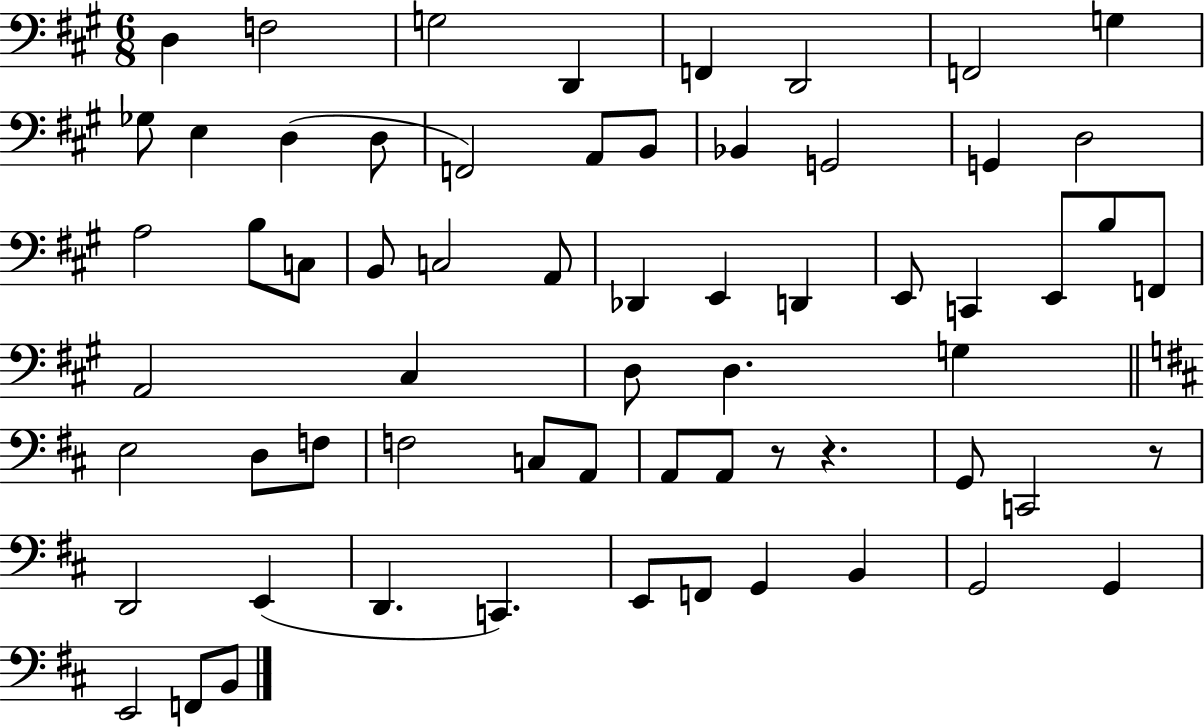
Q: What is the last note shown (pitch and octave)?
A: B2